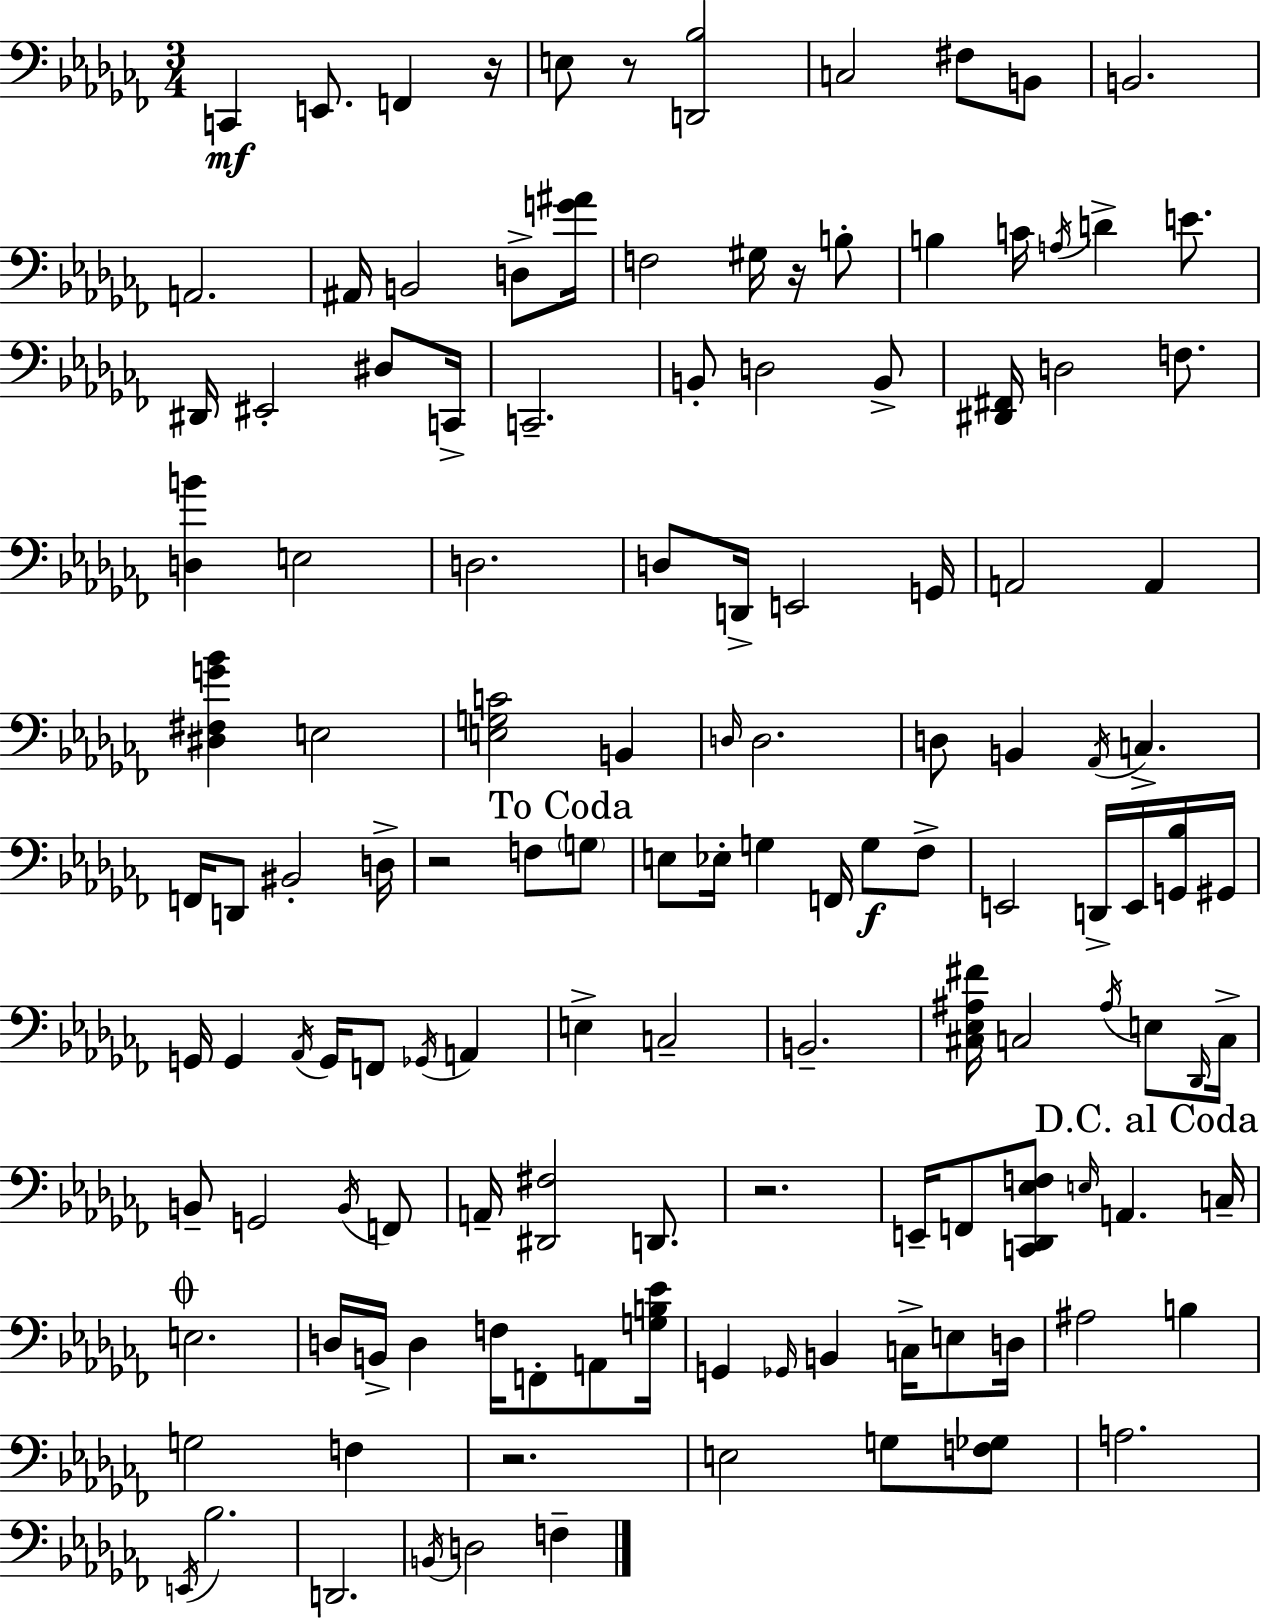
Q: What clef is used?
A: bass